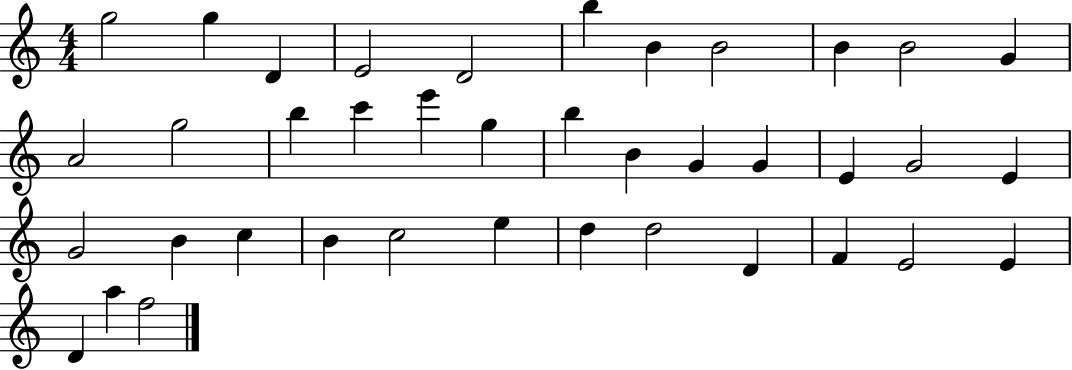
{
  \clef treble
  \numericTimeSignature
  \time 4/4
  \key c \major
  g''2 g''4 d'4 | e'2 d'2 | b''4 b'4 b'2 | b'4 b'2 g'4 | \break a'2 g''2 | b''4 c'''4 e'''4 g''4 | b''4 b'4 g'4 g'4 | e'4 g'2 e'4 | \break g'2 b'4 c''4 | b'4 c''2 e''4 | d''4 d''2 d'4 | f'4 e'2 e'4 | \break d'4 a''4 f''2 | \bar "|."
}